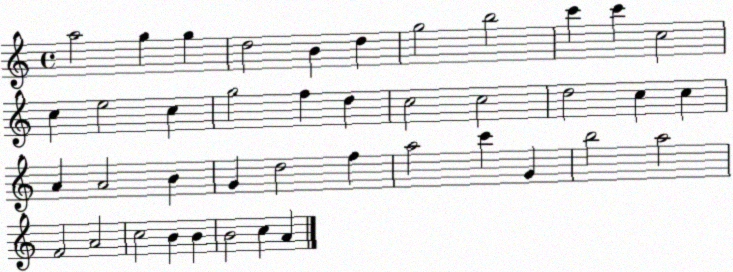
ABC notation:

X:1
T:
M:C
L:1/8
K:C
a4 g2 g2 | d4 B2 d2 | g4 b4 | c'2 c'2 c4 |
c2 e4 c2 | g4 f2 d2 | c4 c4 | d4 c2 c2 |
A2 A4 B2 | G2 d4 f2 | a4 c'2 G2 | b4 a4 |
F4 A4 | c4 B2 B2 | B4 c2 A2 |]